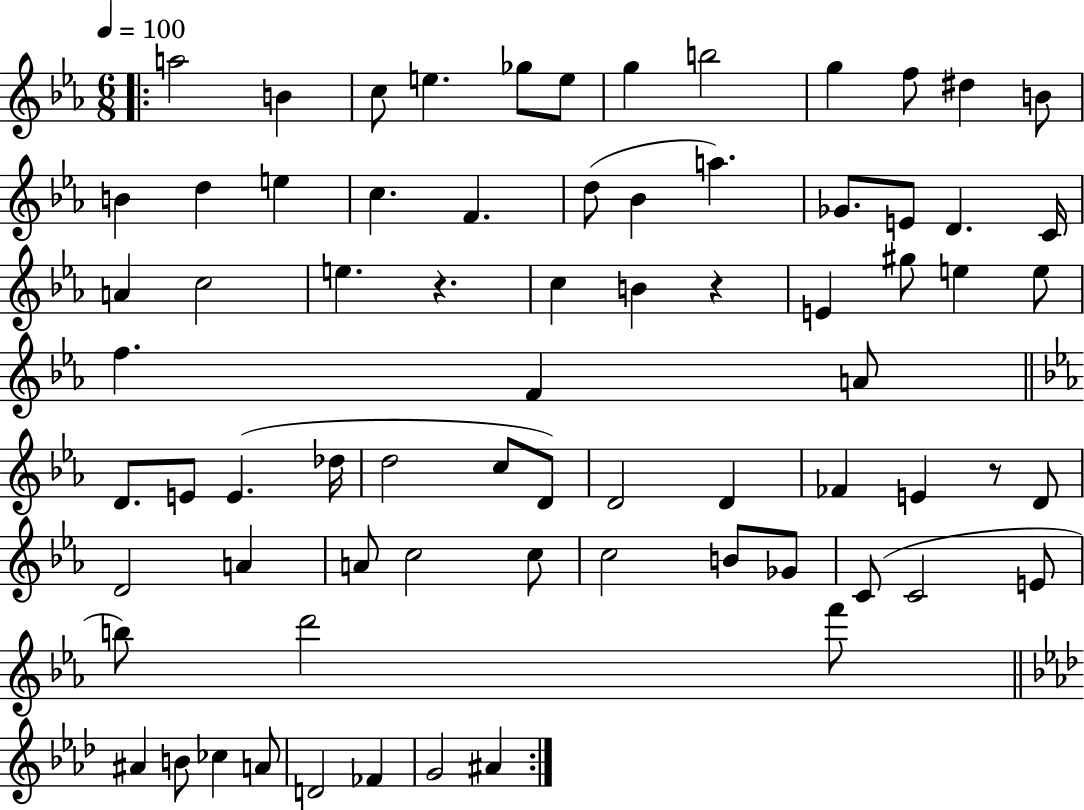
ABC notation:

X:1
T:
M:6/8
L:1/8
Q:1/4=100
K:Eb
|: =a4 =B2 | c =e3 _g =e | g2 =b4 | g2 f ^d2 =B |
=B2 d2 =e2 | c3 F3 | (d B2 =a3) | _G3/2 =E D3 C/2 |
=A2 c4 | =e3 z3 | c2 =B2 z2 | =E2 ^g =e2 =e |
f3 F2 =A ||
K:Eb
D3/2 =E (=E3 _d/2 | d4 c D) | D4 D2 | _F2 =E2 z D |
D4 =A2 | =A c4 c | c4 =B _G | (C C4 =E |
=b) d'4 f' ||
K:Ab
^A2 =B _c2 =A | =D4 _F2 | G4 ^A2 :|